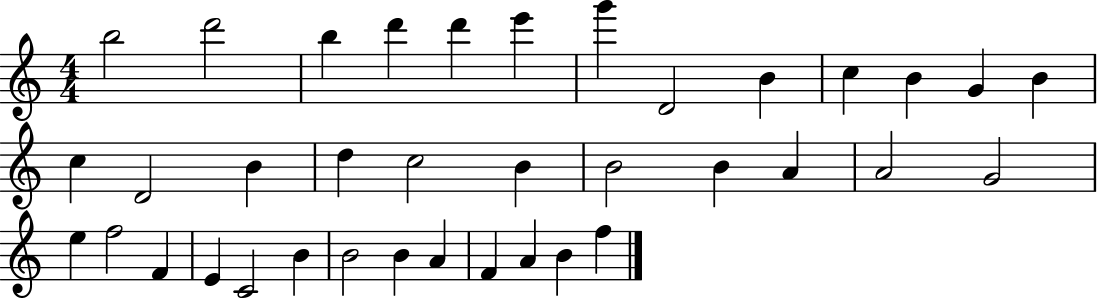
{
  \clef treble
  \numericTimeSignature
  \time 4/4
  \key c \major
  b''2 d'''2 | b''4 d'''4 d'''4 e'''4 | g'''4 d'2 b'4 | c''4 b'4 g'4 b'4 | \break c''4 d'2 b'4 | d''4 c''2 b'4 | b'2 b'4 a'4 | a'2 g'2 | \break e''4 f''2 f'4 | e'4 c'2 b'4 | b'2 b'4 a'4 | f'4 a'4 b'4 f''4 | \break \bar "|."
}